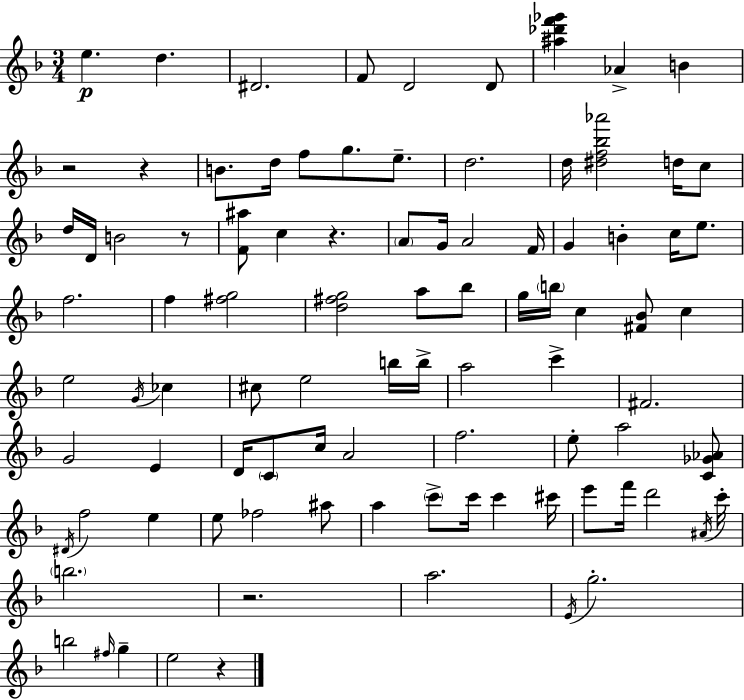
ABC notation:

X:1
T:
M:3/4
L:1/8
K:Dm
!p!e3 d3 | ^D6 | F D4 D | [^a_d'f'_g']2 !accent!_A2 =B2 |
z4 z2 | =B3/2 d/2 f g3/2 !tenuto!e3/2 | d6 | d/2 [^dfb_a']4 =d/2 c |
d/2 D/2 =B4 z | [F^a] c2 z3 | A G/2 A4 F/2 | G2 .=B2 c/2 e3/2 |
f6 | f2 [^fg]4 | [d^fg]4 a b | g/2 =b/2 c2 [^F_B] c2 |
e4 {/G/2} _c2 | ^c e4 =b/2 !accent!=b/2 | a4 !accent!c'2 | ^F6 |
G4 E2 | D/2 C c/2 A4 | f6 | .e a4 [C_G_A] |
{/^D/2} f4 e2 | e _f4 ^a | a2 !accent!c' c'/2 c'2 ^c'/2 | e' f'/2 d'4 {/^A/2} .c'/2 |
=b6 | z6 | a6 | {/E/2} .g6 |
=b4 {^f/2} !tenuto!g2 | e4 z2 |]